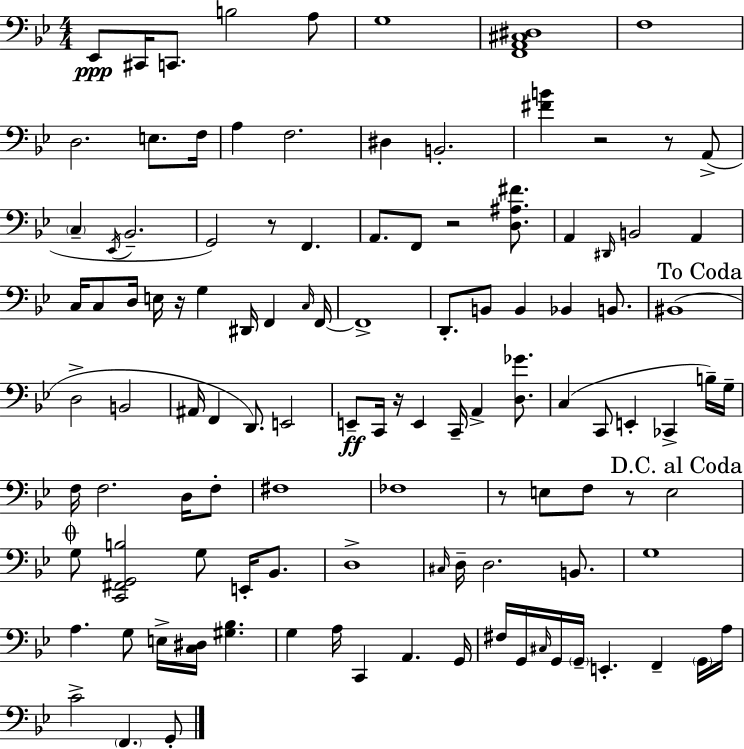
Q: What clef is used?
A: bass